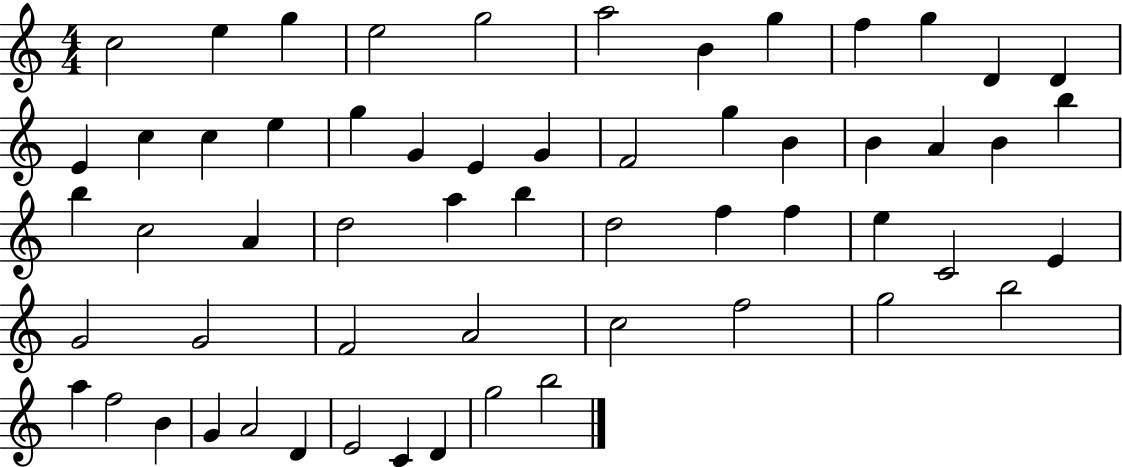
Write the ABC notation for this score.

X:1
T:
M:4/4
L:1/8
K:C
c4 e2 g2 | e4 g4 | a4 B2 g2 | f2 g2 D2 D2 |
E2 c2 c2 e2 | g2 G2 E2 G2 | F4 g2 B2 | B2 A2 B2 b2 |
b2 c4 A2 | d4 a2 b2 | d4 f2 f2 | e2 C4 E2 |
G4 G4 | F4 A4 | c4 f4 | g4 b4 |
a2 f4 B2 | G2 A4 D2 | E4 C2 D2 | g4 b4 |]